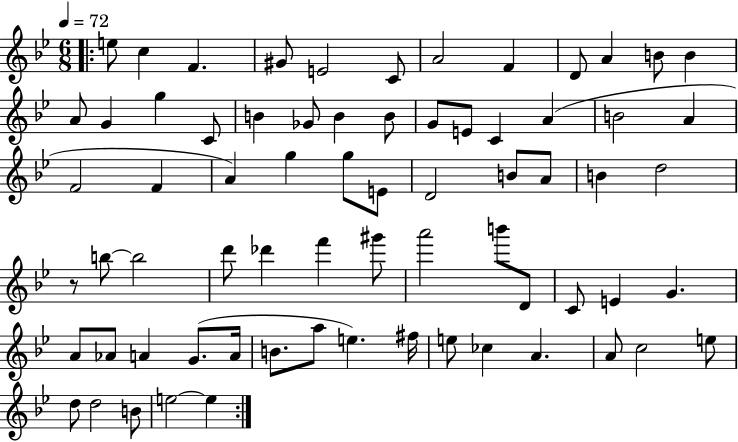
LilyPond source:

{
  \clef treble
  \numericTimeSignature
  \time 6/8
  \key bes \major
  \tempo 4 = 72
  \repeat volta 2 { \bar ".|:" e''8 c''4 f'4. | gis'8 e'2 c'8 | a'2 f'4 | d'8 a'4 b'8 b'4 | \break a'8 g'4 g''4 c'8 | b'4 ges'8 b'4 b'8 | g'8 e'8 c'4 a'4( | b'2 a'4 | \break f'2 f'4 | a'4) g''4 g''8 e'8 | d'2 b'8 a'8 | b'4 d''2 | \break r8 b''8~ b''2 | d'''8 des'''4 f'''4 gis'''8 | a'''2 b'''8 d'8 | c'8 e'4 g'4. | \break a'8 aes'8 a'4 g'8.( a'16 | b'8. a''8 e''4.) fis''16 | e''8 ces''4 a'4. | a'8 c''2 e''8 | \break d''8 d''2 b'8 | e''2~ e''4 | }
}